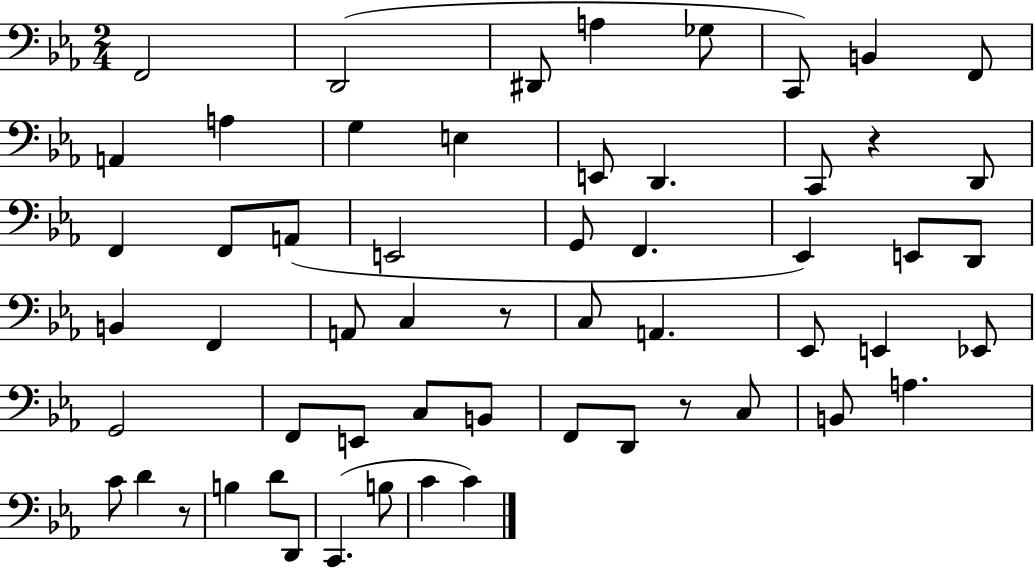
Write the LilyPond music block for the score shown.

{
  \clef bass
  \numericTimeSignature
  \time 2/4
  \key ees \major
  f,2 | d,2( | dis,8 a4 ges8 | c,8) b,4 f,8 | \break a,4 a4 | g4 e4 | e,8 d,4. | c,8 r4 d,8 | \break f,4 f,8 a,8( | e,2 | g,8 f,4. | ees,4) e,8 d,8 | \break b,4 f,4 | a,8 c4 r8 | c8 a,4. | ees,8 e,4 ees,8 | \break g,2 | f,8 e,8 c8 b,8 | f,8 d,8 r8 c8 | b,8 a4. | \break c'8 d'4 r8 | b4 d'8 d,8 | c,4.( b8 | c'4 c'4) | \break \bar "|."
}